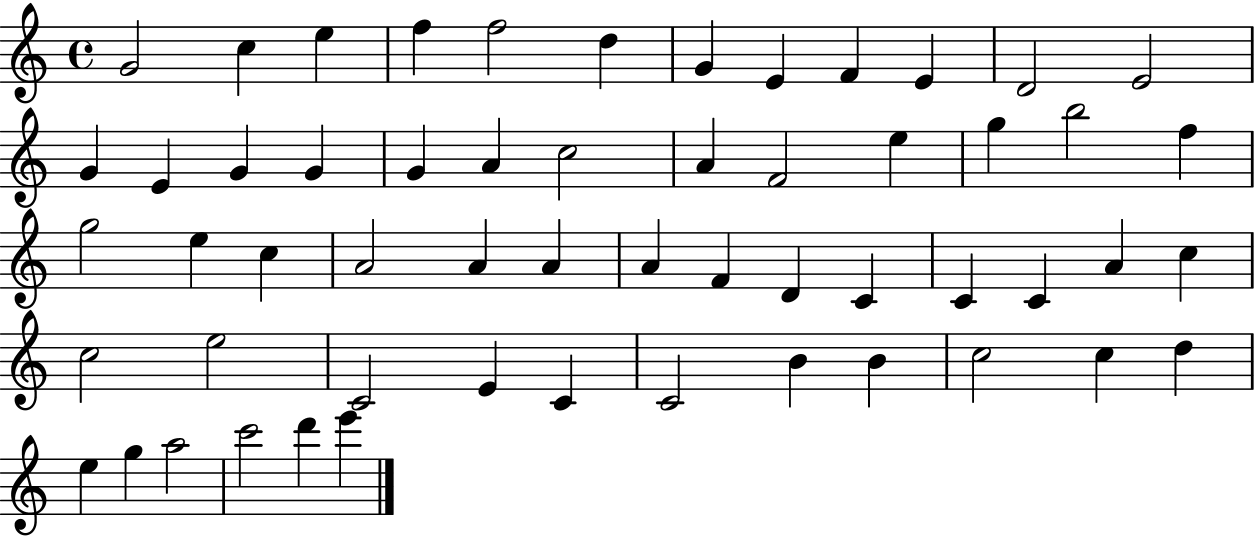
X:1
T:
M:C
L:1/8
K:C
G4 c2 e2 | f2 f4 d2 | G2 E2 F2 E2 | D4 E4 |
G2 E2 G2 G2 | G2 A2 c4 | A2 F4 e2 | g2 b4 f2 |
g4 e2 c2 | A4 A2 A2 | A2 F2 D2 C2 | C2 C2 A2 c2 |
c4 e4 | C4 E2 C2 | C4 B2 B2 | c4 c2 d2 |
e2 g2 a4 | c'4 d'2 e'2 |]